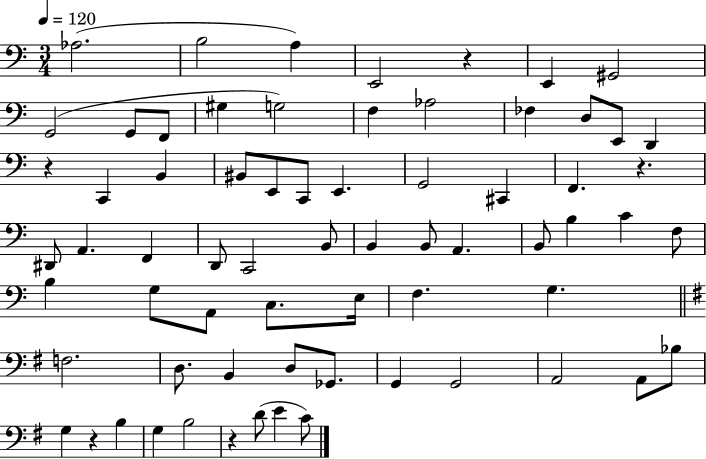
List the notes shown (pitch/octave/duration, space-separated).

Ab3/h. B3/h A3/q E2/h R/q E2/q G#2/h G2/h G2/e F2/e G#3/q G3/h F3/q Ab3/h Fb3/q D3/e E2/e D2/q R/q C2/q B2/q B#2/e E2/e C2/e E2/q. G2/h C#2/q F2/q. R/q. D#2/e A2/q. F2/q D2/e C2/h B2/e B2/q B2/e A2/q. B2/e B3/q C4/q F3/e B3/q G3/e A2/e C3/e. E3/s F3/q. G3/q. F3/h. D3/e. B2/q D3/e Gb2/e. G2/q G2/h A2/h A2/e Bb3/e G3/q R/q B3/q G3/q B3/h R/q D4/e E4/q C4/e